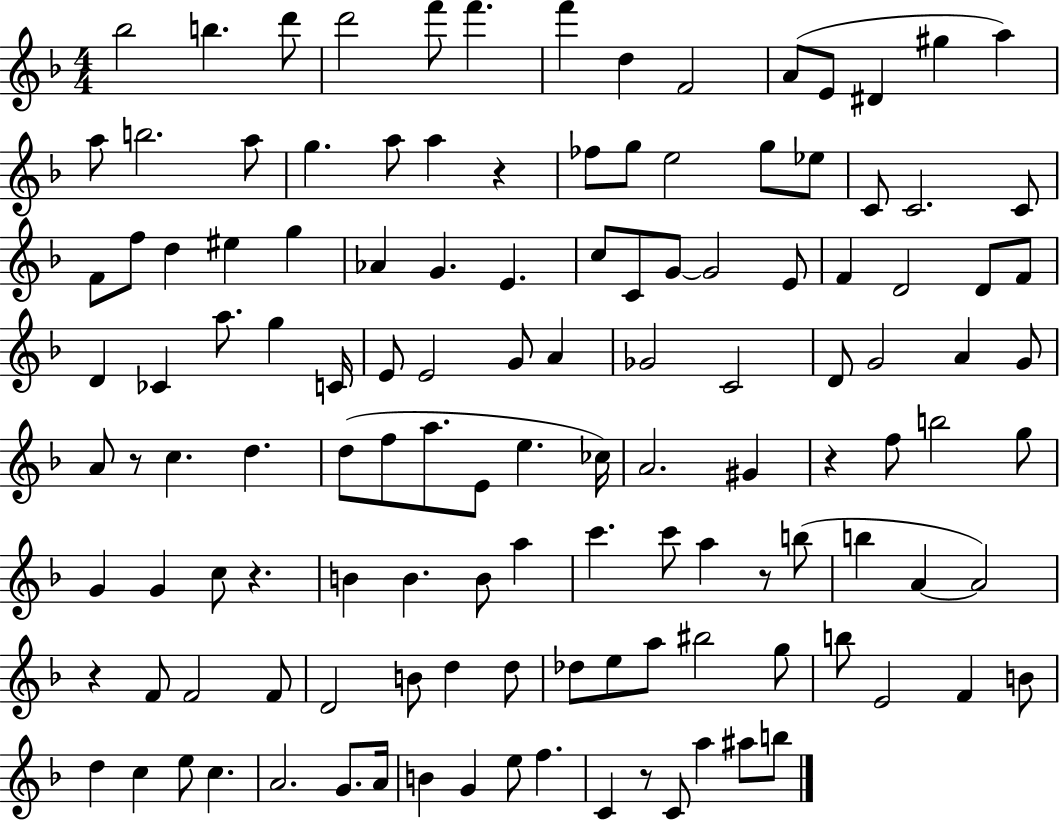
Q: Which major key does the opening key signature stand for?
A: F major